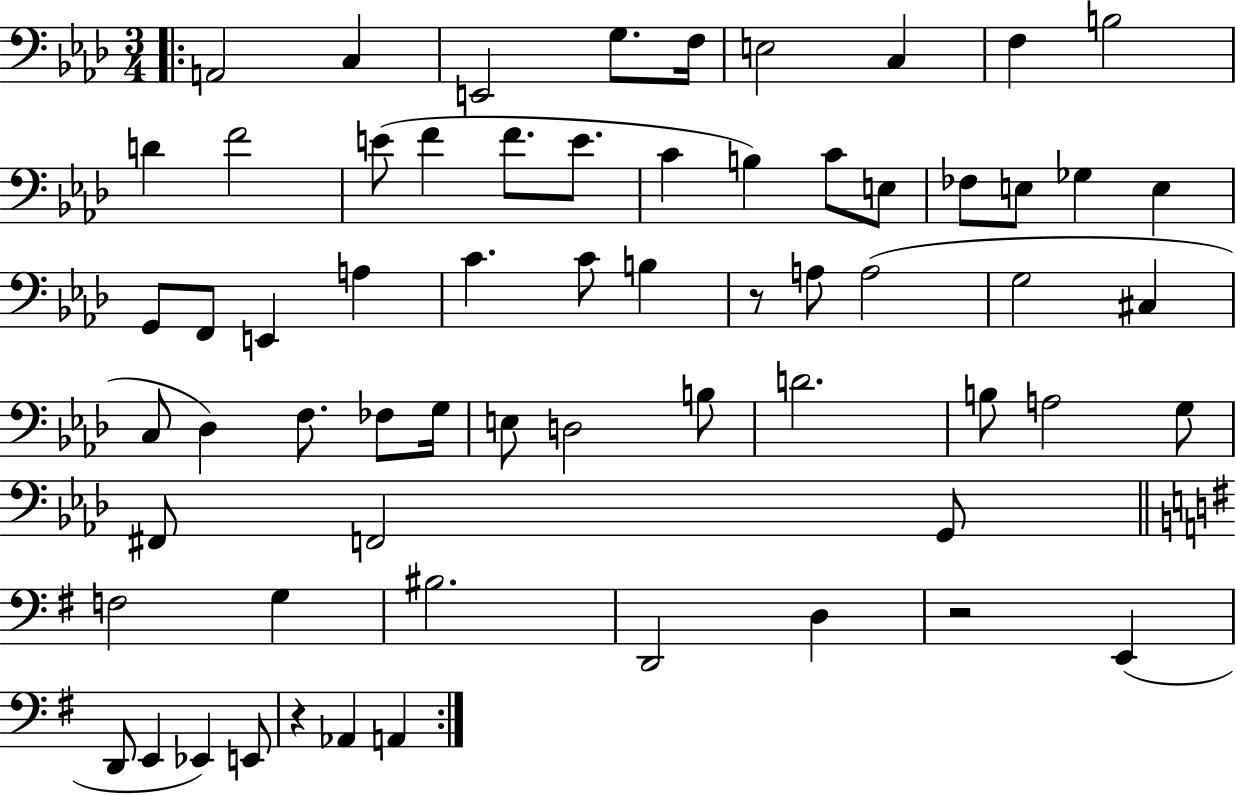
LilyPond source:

{
  \clef bass
  \numericTimeSignature
  \time 3/4
  \key aes \major
  \repeat volta 2 { \bar ".|:" a,2 c4 | e,2 g8. f16 | e2 c4 | f4 b2 | \break d'4 f'2 | e'8( f'4 f'8. e'8. | c'4 b4) c'8 e8 | fes8 e8 ges4 e4 | \break g,8 f,8 e,4 a4 | c'4. c'8 b4 | r8 a8 a2( | g2 cis4 | \break c8 des4) f8. fes8 g16 | e8 d2 b8 | d'2. | b8 a2 g8 | \break fis,8 f,2 g,8 | \bar "||" \break \key g \major f2 g4 | bis2. | d,2 d4 | r2 e,4( | \break d,8 e,4 ees,4) e,8 | r4 aes,4 a,4 | }
}